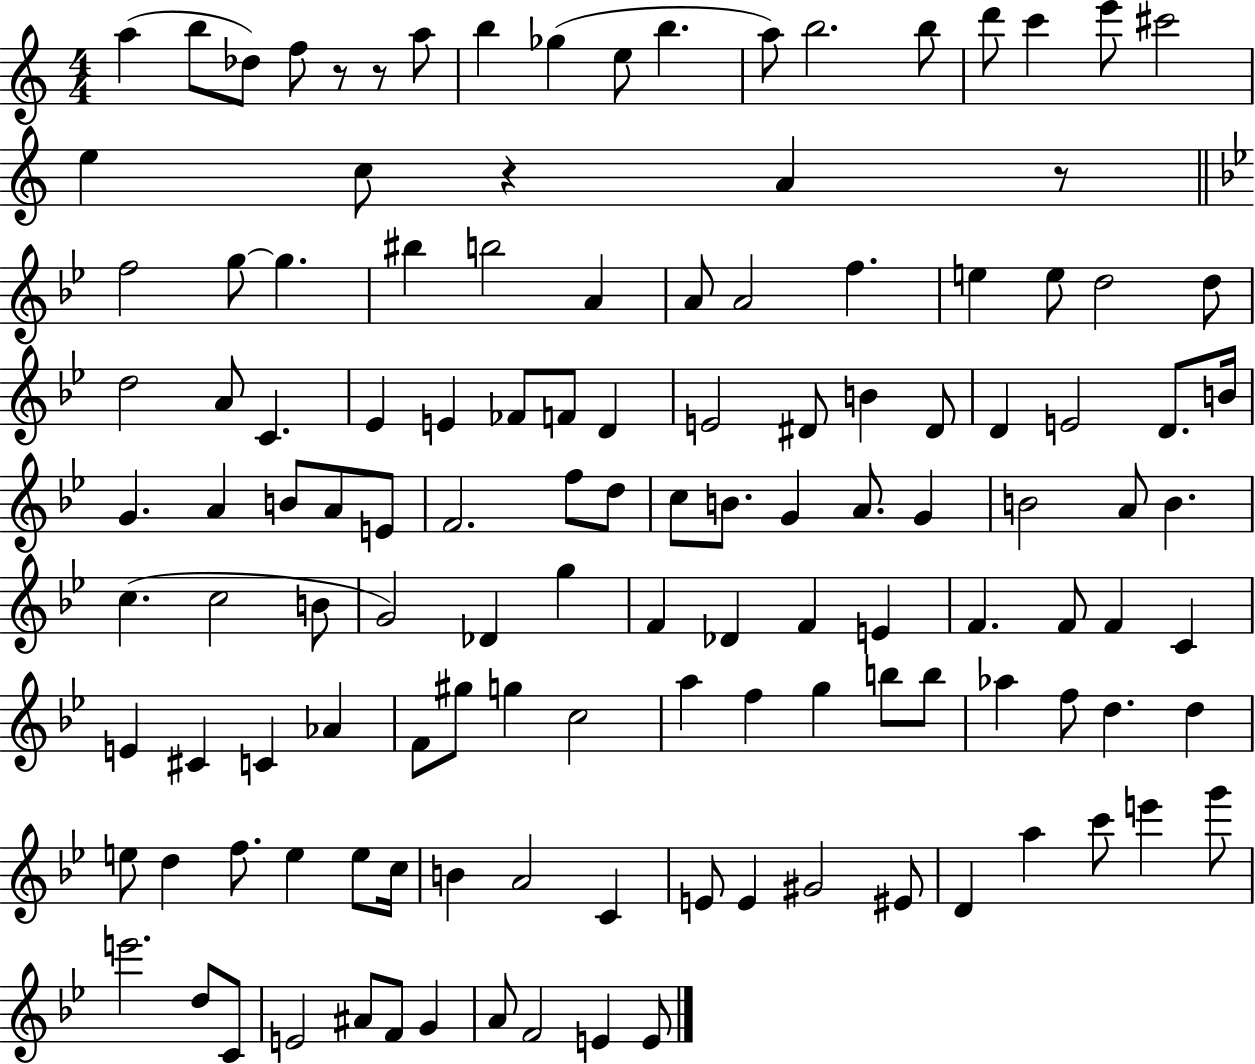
{
  \clef treble
  \numericTimeSignature
  \time 4/4
  \key c \major
  a''4( b''8 des''8) f''8 r8 r8 a''8 | b''4 ges''4( e''8 b''4. | a''8) b''2. b''8 | d'''8 c'''4 e'''8 cis'''2 | \break e''4 c''8 r4 a'4 r8 | \bar "||" \break \key bes \major f''2 g''8~ g''4. | bis''4 b''2 a'4 | a'8 a'2 f''4. | e''4 e''8 d''2 d''8 | \break d''2 a'8 c'4. | ees'4 e'4 fes'8 f'8 d'4 | e'2 dis'8 b'4 dis'8 | d'4 e'2 d'8. b'16 | \break g'4. a'4 b'8 a'8 e'8 | f'2. f''8 d''8 | c''8 b'8. g'4 a'8. g'4 | b'2 a'8 b'4. | \break c''4.( c''2 b'8 | g'2) des'4 g''4 | f'4 des'4 f'4 e'4 | f'4. f'8 f'4 c'4 | \break e'4 cis'4 c'4 aes'4 | f'8 gis''8 g''4 c''2 | a''4 f''4 g''4 b''8 b''8 | aes''4 f''8 d''4. d''4 | \break e''8 d''4 f''8. e''4 e''8 c''16 | b'4 a'2 c'4 | e'8 e'4 gis'2 eis'8 | d'4 a''4 c'''8 e'''4 g'''8 | \break e'''2. d''8 c'8 | e'2 ais'8 f'8 g'4 | a'8 f'2 e'4 e'8 | \bar "|."
}